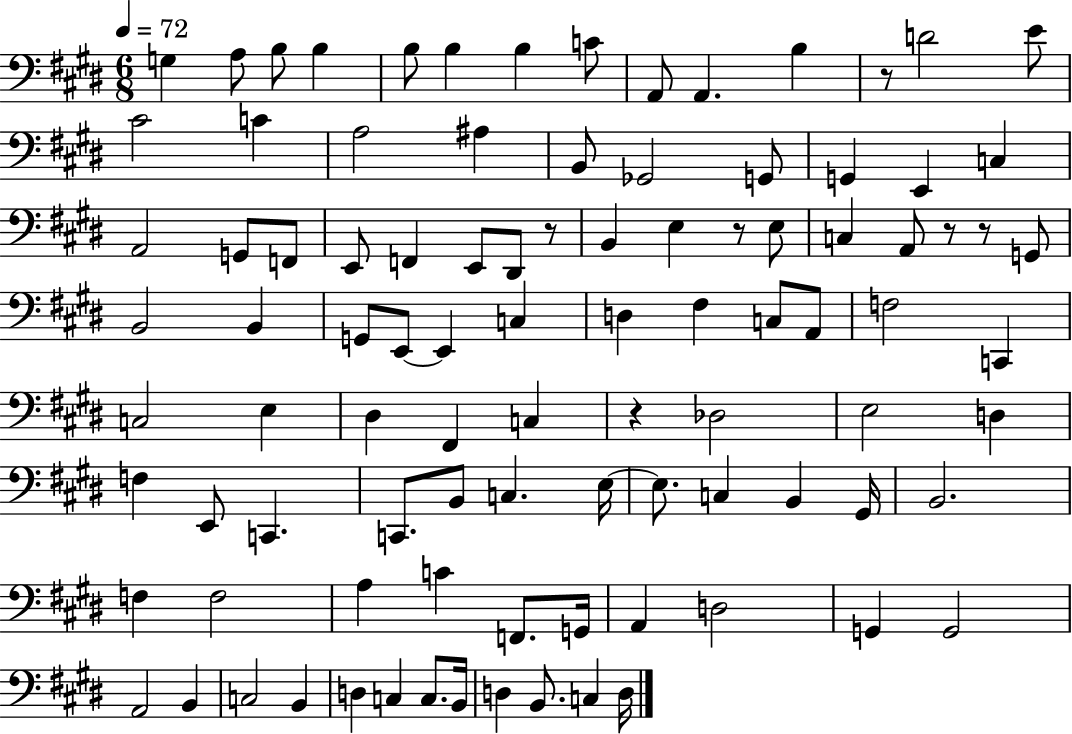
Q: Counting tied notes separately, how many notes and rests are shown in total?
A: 96